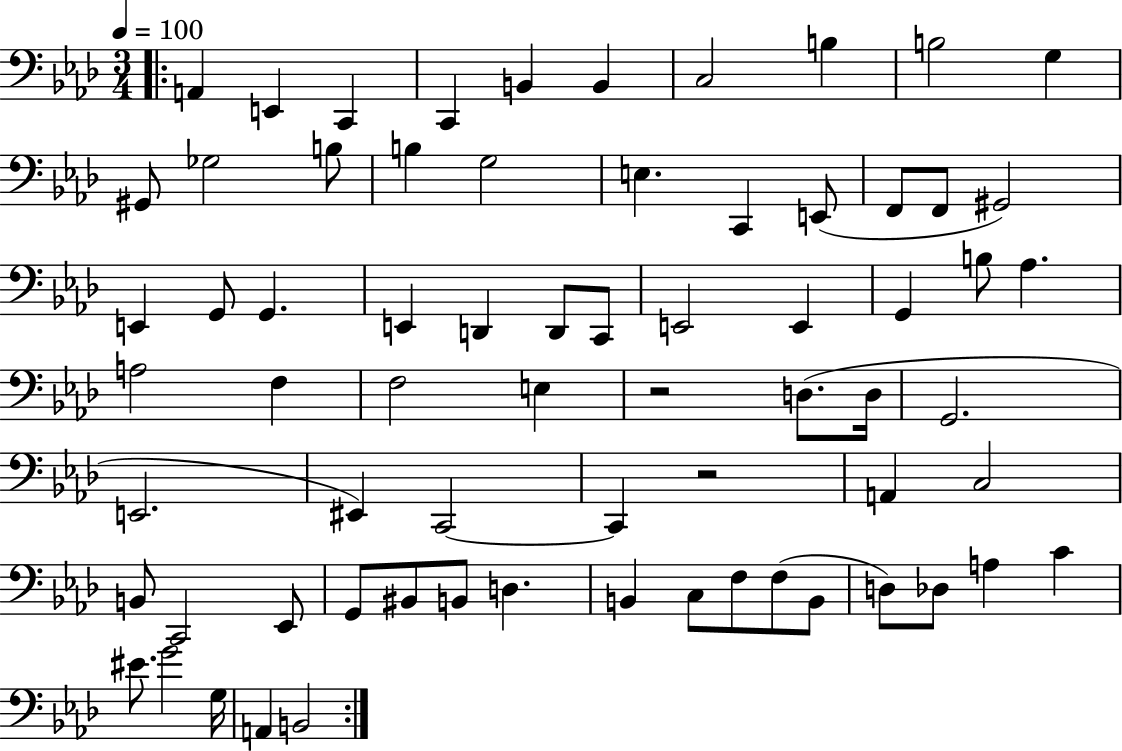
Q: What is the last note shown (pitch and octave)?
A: B2